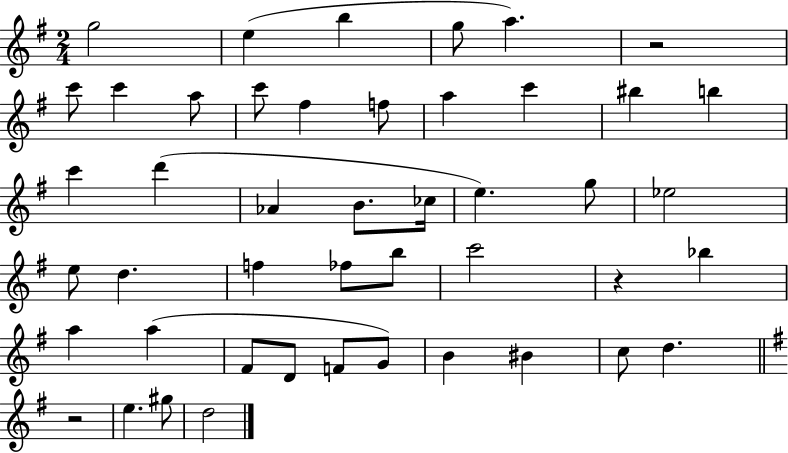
{
  \clef treble
  \numericTimeSignature
  \time 2/4
  \key g \major
  g''2 | e''4( b''4 | g''8 a''4.) | r2 | \break c'''8 c'''4 a''8 | c'''8 fis''4 f''8 | a''4 c'''4 | bis''4 b''4 | \break c'''4 d'''4( | aes'4 b'8. ces''16 | e''4.) g''8 | ees''2 | \break e''8 d''4. | f''4 fes''8 b''8 | c'''2 | r4 bes''4 | \break a''4 a''4( | fis'8 d'8 f'8 g'8) | b'4 bis'4 | c''8 d''4. | \break \bar "||" \break \key g \major r2 | e''4. gis''8 | d''2 | \bar "|."
}